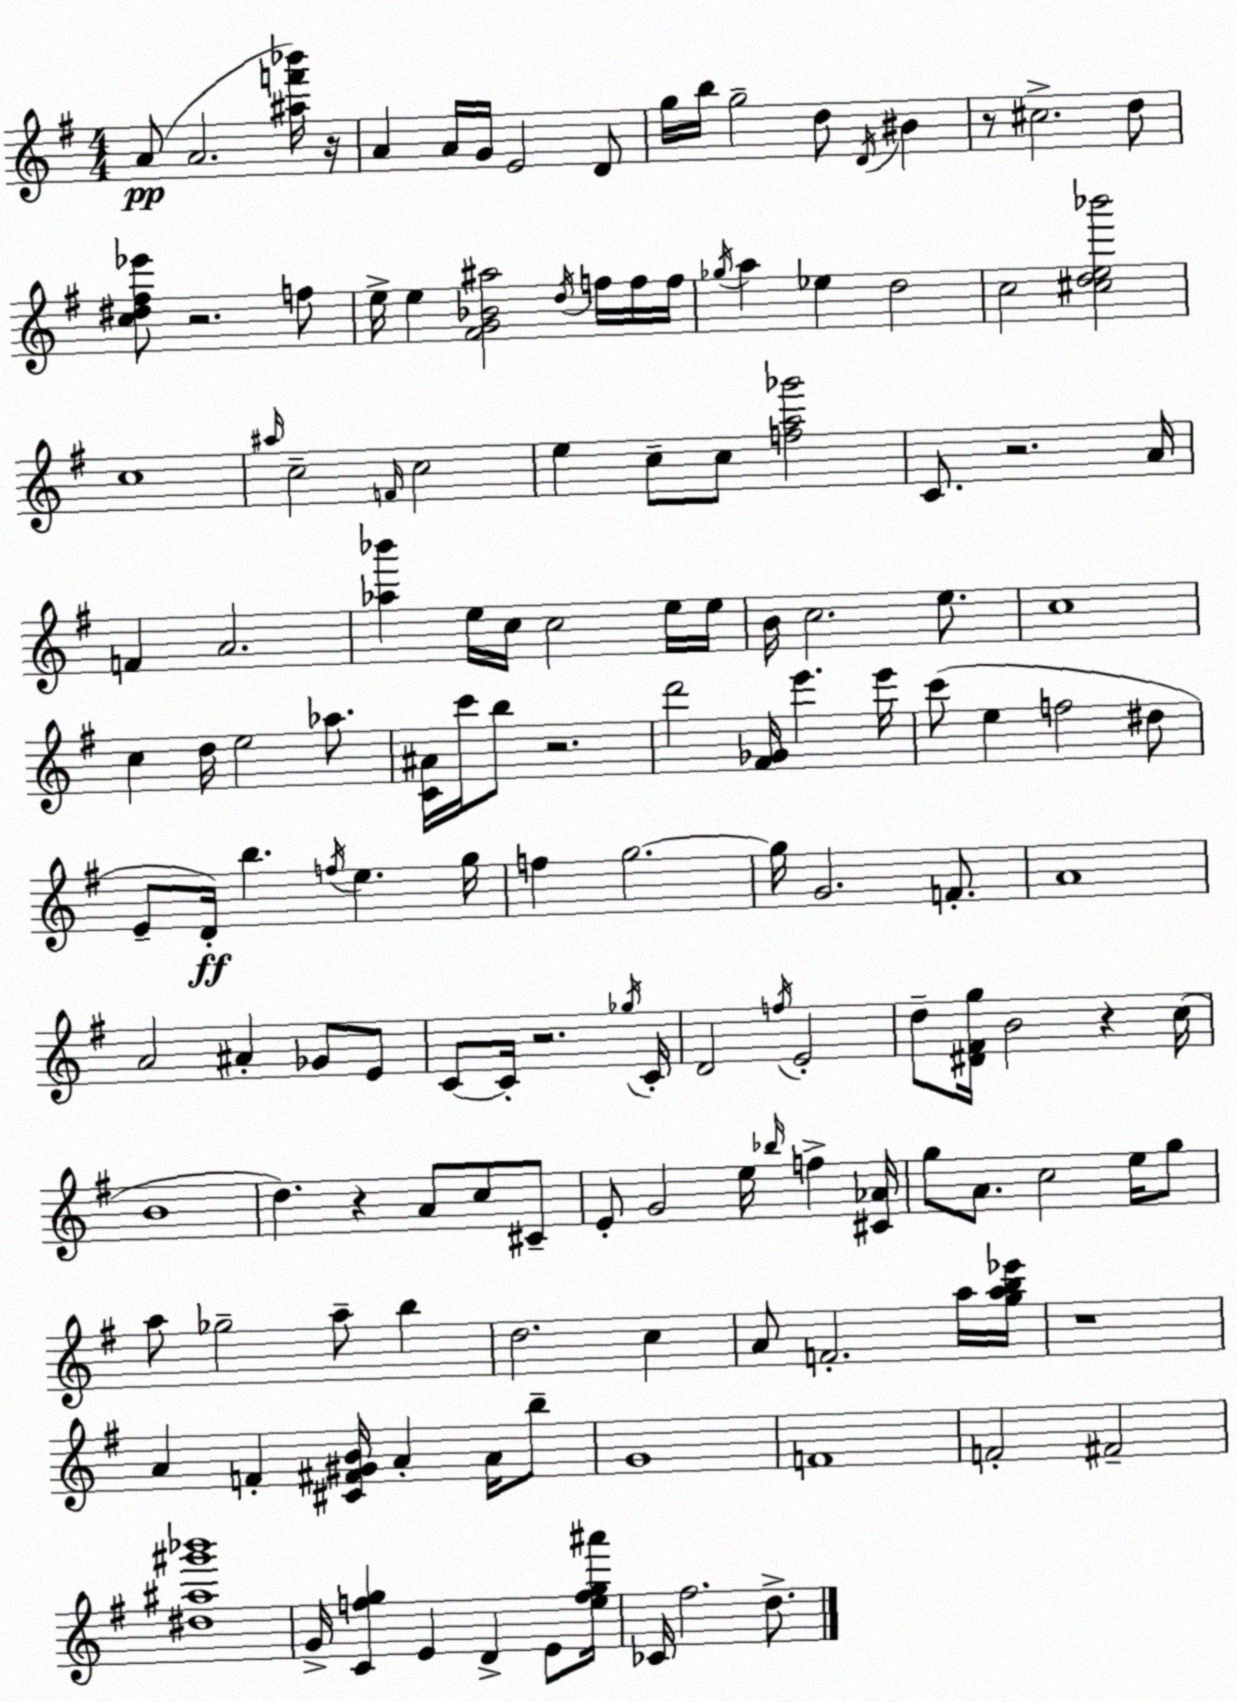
X:1
T:
M:4/4
L:1/8
K:Em
(!pp!A A6 [^a=f'_b']/2) z/2 | A2 A/2 G/2 E4 D | g/2 b/2 !tenuto!g4 d {/D/2} ^B2 | z !accent!^c6 d |
[c^df_e'] z6 =f | !accent!e/2 e2 [FG_B^a]4 {/d/2} =f/2 =f/2 =f/2 | {/_g/2} a2 _e2 d4 | c4 [^cde_b']4 |
c8 | {^a/2} !tenuto!c4 {=F/2} c4 | e2 !tenuto!c c [=fa_g']4 | C3/2 z6 A/2 |
=F2 A6 | [_a_b']2 e/2 c/2 c4 e/2 e/2 | B/2 c6 e3/2 | c8 |
c2 d/2 e4 _a3/2 | [C^A]/2 c'/2 b z6 | d'4 [F_G]/2 e'3 e'/2 | (c' e2 =f4 ^d |
!tenuto!E !ff!.D/2) b3 {/=f/2} e3 g/2 | =f2 g6- | g/2 G6 .=F3/2 | A8 |
A4 .^A2 _G E | C- .C/2 z6 {/_g/2} .C/2 | D4 {/=f/2} .E4 | !tenuto!d [^DFg]/2 B4 z2 (c/2 |
B8 | d3) z2 A c !tenuto!^C | .E G4 e/2 {_b/2} !accent!=f2 [^C_A]/2 | g A3/2 c4 e/2 g |
a !tenuto!_g4 !tenuto!a b2 | d6 c2 | A .=F6 a/2 [gab_e']/2 | z8 |
A2 .=F2 [^C^F^GB]/2 .A2 A/2 !tenuto!b | G8 | =F8 | .=F4 !tenuto!^F4 |
[^d^a^g'_b']8 | !accent!G/2 [C=fg]2 E2 !accent!D2 E [e=fg^a']/2 | _C/2 f6 !accent!d3/2 |]